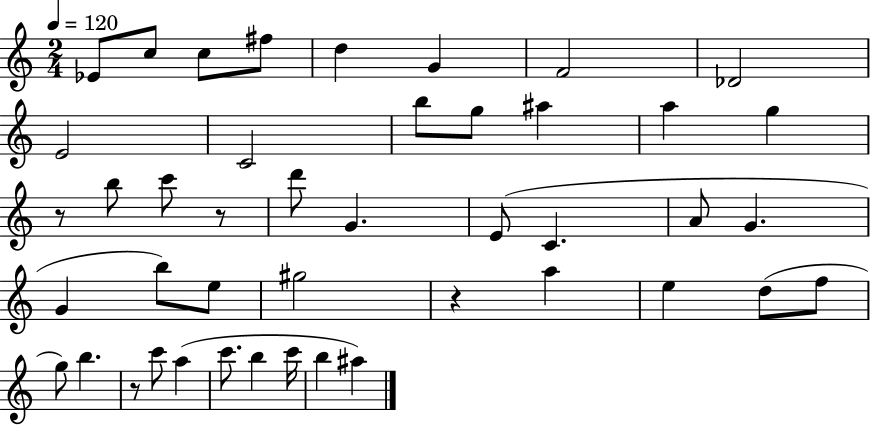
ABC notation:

X:1
T:
M:2/4
L:1/8
Q:1/4=120
K:C
_E c c ^f | d2 G2 | F4 | _D4 |
E4 | C4 | b g ^a2 | a2 g2 |
z b c' z | d' G3 | (E C3 | A G3 |
G2 b) e | ^g4 | z2 a2 | e2 (d f |
g) b3 | z c' (a2 | c'3/2 b2 c'/2 | b2 ^a2) |]